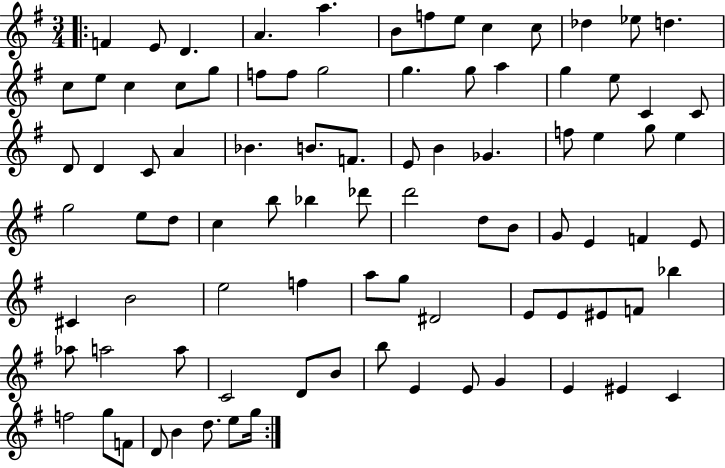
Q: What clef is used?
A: treble